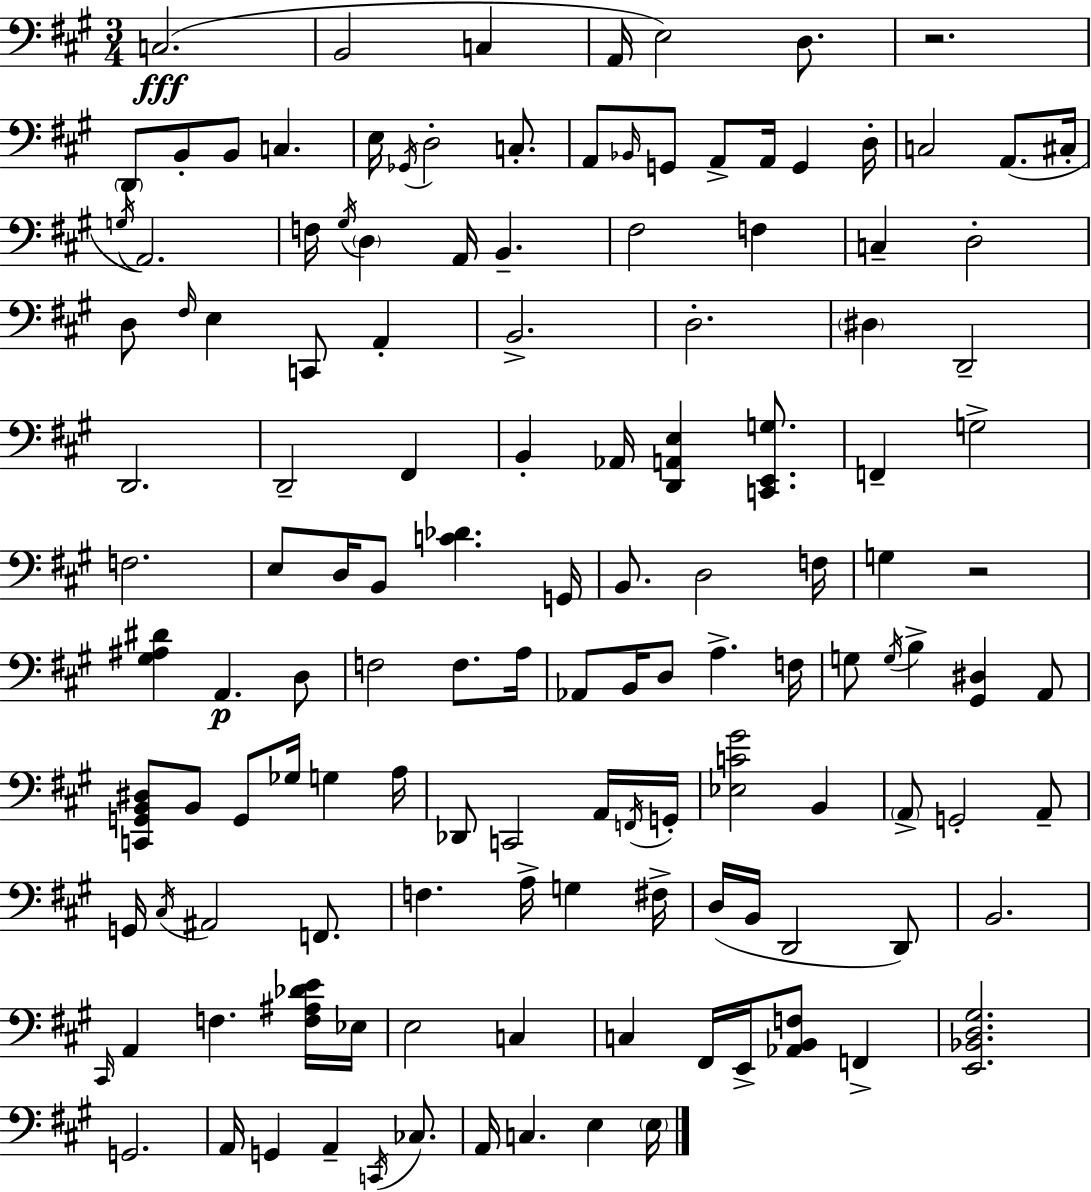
C3/h. B2/h C3/q A2/s E3/h D3/e. R/h. D2/e B2/e B2/e C3/q. E3/s {Gb2/s} D3/h C3/e. A2/e {Bb2/s} G2/e A2/e A2/s G2/q D3/s C3/h A2/e. C#3/s {G3/s} A2/h. F3/s {G#3/s} D3/q A2/s B2/q. F#3/h F3/q C3/q D3/h D3/e {F#3/s} E3/q C2/e A2/q B2/h. D3/h. D#3/q D2/h D2/h. D2/h F#2/q B2/q Ab2/s [D2,A2,E3]/q [C2,E2,G3]/e. F2/q G3/h F3/h. E3/e D3/s B2/e [C4,Db4]/q. G2/s B2/e. D3/h F3/s G3/q R/h [G#3,A#3,D#4]/q A2/q. D3/e F3/h F3/e. A3/s Ab2/e B2/s D3/e A3/q. F3/s G3/e {G3/s} B3/q [G#2,D#3]/q A2/e [C2,G2,B2,D#3]/e B2/e G2/e Gb3/s G3/q A3/s Db2/e C2/h A2/s {F2/s} G2/s [Eb3,C4,G#4]/h B2/q A2/e G2/h A2/e G2/s {C#3/s} A#2/h F2/e. F3/q. A3/s G3/q F#3/s D3/s B2/s D2/h D2/e B2/h. {C#2/s} A2/q F3/q. [F3,A#3,Db4,E4]/s Eb3/s E3/h C3/q C3/q F#2/s E2/s [Ab2,B2,F3]/e F2/q [E2,Bb2,D3,G#3]/h. G2/h. A2/s G2/q A2/q {C2/s} Cb3/e. A2/s C3/q. E3/q E3/s